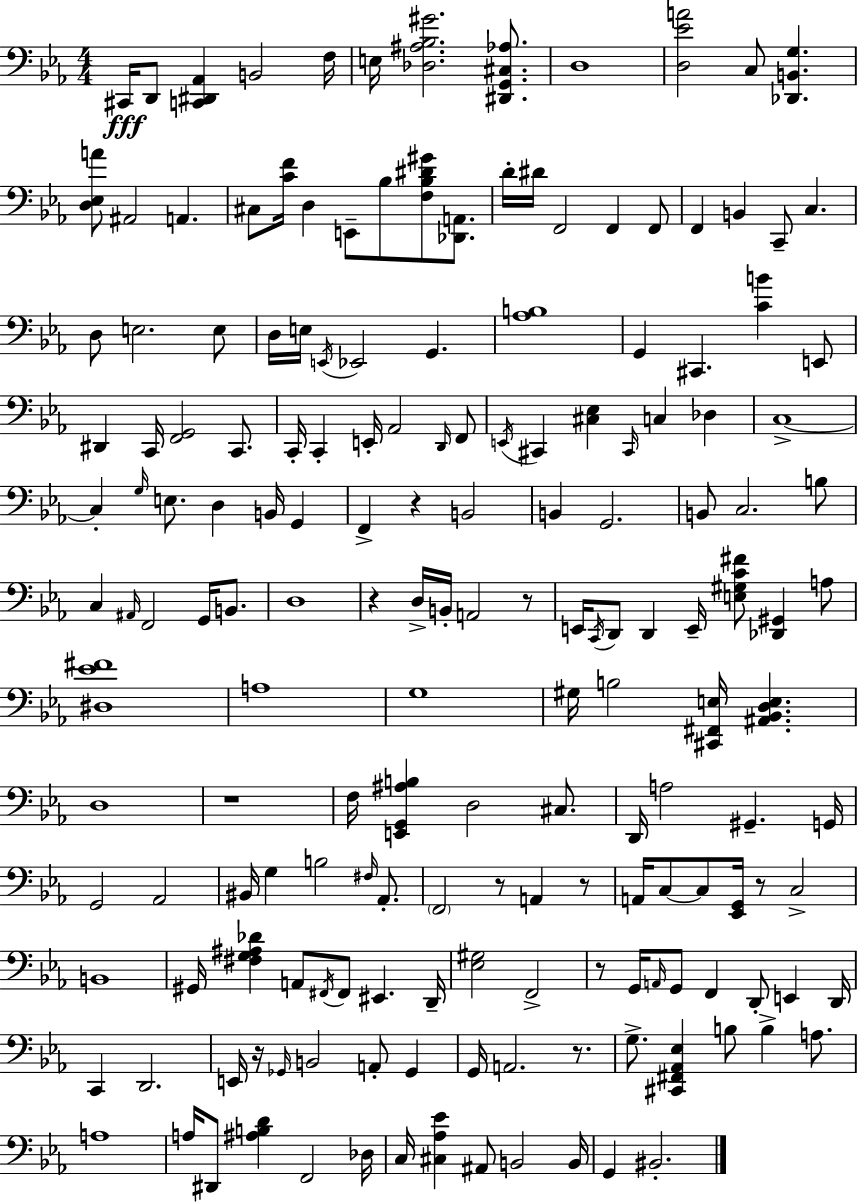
C#2/s D2/e [C2,D#2,Ab2]/q B2/h F3/s E3/s [Db3,A#3,Bb3,G#4]/h. [D#2,G2,C#3,Ab3]/e. D3/w [D3,Eb4,A4]/h C3/e [Db2,B2,G3]/q. [D3,Eb3,A4]/e A#2/h A2/q. C#3/e [C4,F4]/s D3/q E2/e Bb3/e [F3,Bb3,D#4,G#4]/e [Db2,A2]/e. D4/s D#4/s F2/h F2/q F2/e F2/q B2/q C2/e C3/q. D3/e E3/h. E3/e D3/s E3/s {E2/s} Eb2/h G2/q. [Ab3,B3]/w G2/q C#2/q. [C4,B4]/q E2/e D#2/q C2/s [F2,G2]/h C2/e. C2/s C2/q E2/s Ab2/h {D2/s} F2/e {E2/s} C#2/q [C#3,Eb3]/q {C#2/s} C3/q Db3/q C3/w C3/q {G3/s} E3/e. D3/q B2/s G2/q F2/q R/q B2/h B2/q G2/h. B2/e C3/h. B3/e C3/q {A#2/s} F2/h G2/s B2/e. D3/w R/q D3/s B2/s A2/h R/e E2/s {C2/s} D2/e D2/q E2/s [E3,G#3,C4,F#4]/e [Db2,G#2]/q A3/e [D#3,Eb4,F#4]/w A3/w G3/w G#3/s B3/h [C#2,F#2,E3]/s [A#2,Bb2,D3,E3]/q. D3/w R/w F3/s [E2,G2,A#3,B3]/q D3/h C#3/e. D2/s A3/h G#2/q. G2/s G2/h Ab2/h B#2/s G3/q B3/h {F#3/s} Ab2/e. F2/h R/e A2/q R/e A2/s C3/e C3/e [Eb2,G2]/s R/e C3/h B2/w G#2/s [F#3,G3,A#3,Db4]/q A2/e {F#2/s} F#2/e E#2/q. D2/s [Eb3,G#3]/h F2/h R/e G2/s {A2/s} G2/e F2/q D2/e E2/q D2/s C2/q D2/h. E2/s R/s {Gb2/s} B2/h A2/e Gb2/q G2/s A2/h. R/e. G3/e. [C#2,F#2,Ab2,Eb3]/q B3/e B3/q A3/e. A3/w A3/s D#2/e [A#3,B3,D4]/q F2/h Db3/s C3/s [C#3,Ab3,Eb4]/q A#2/e B2/h B2/s G2/q B#2/h.